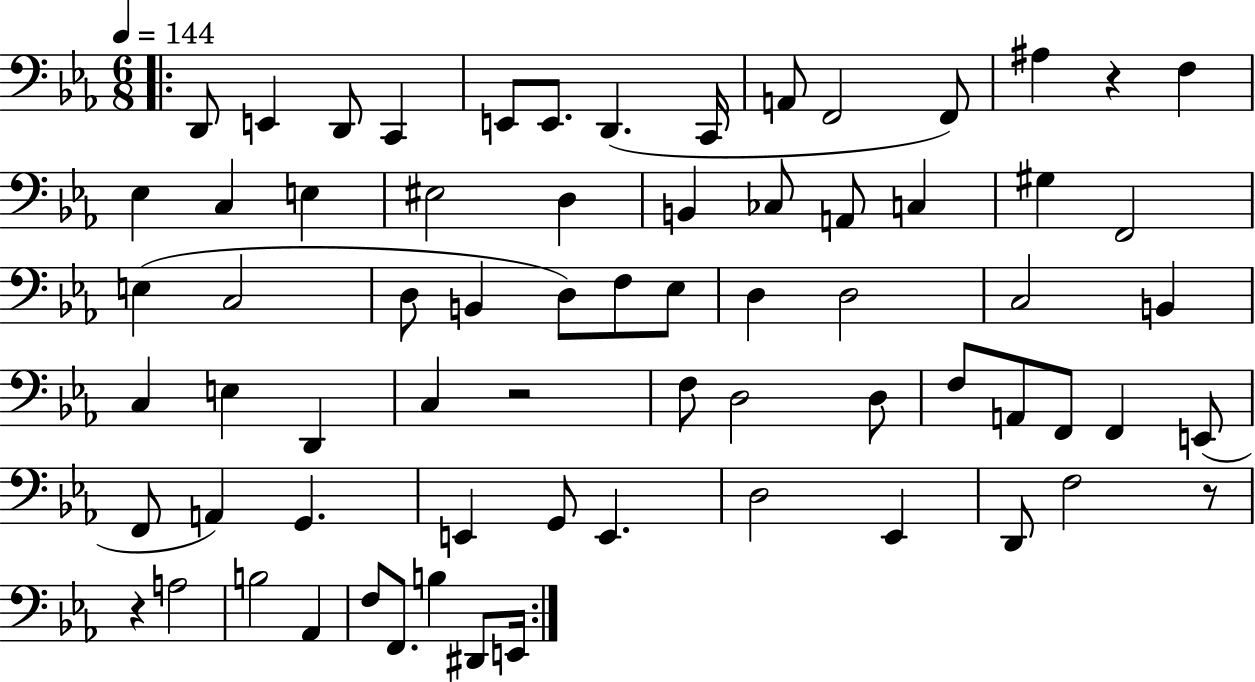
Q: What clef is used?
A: bass